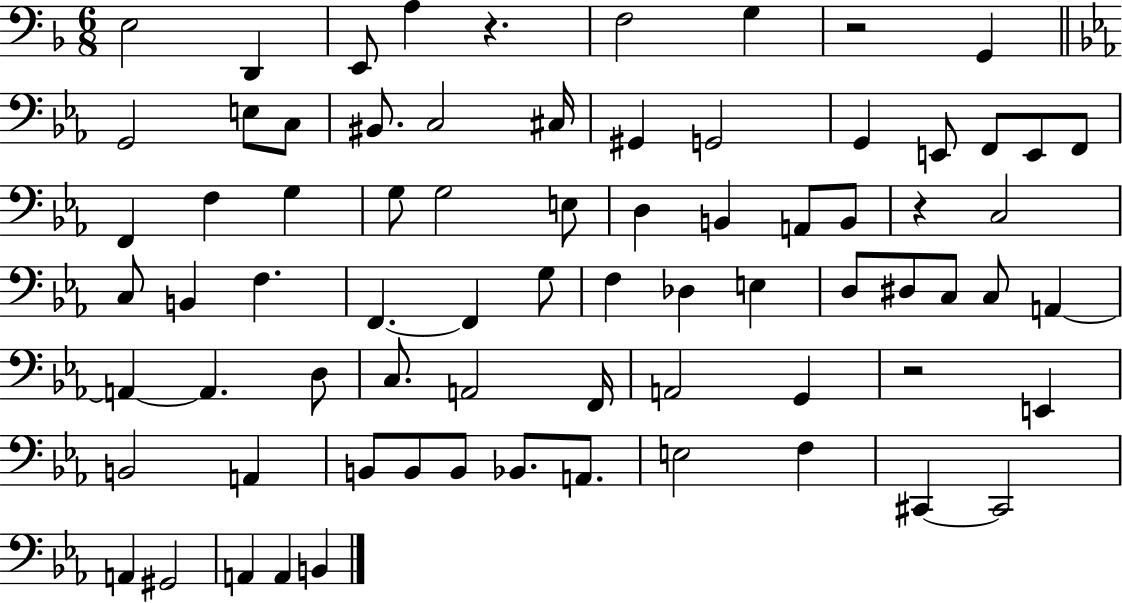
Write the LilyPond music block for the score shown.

{
  \clef bass
  \numericTimeSignature
  \time 6/8
  \key f \major
  e2 d,4 | e,8 a4 r4. | f2 g4 | r2 g,4 | \break \bar "||" \break \key c \minor g,2 e8 c8 | bis,8. c2 cis16 | gis,4 g,2 | g,4 e,8 f,8 e,8 f,8 | \break f,4 f4 g4 | g8 g2 e8 | d4 b,4 a,8 b,8 | r4 c2 | \break c8 b,4 f4. | f,4.~ f,4 g8 | f4 des4 e4 | d8 dis8 c8 c8 a,4~ | \break a,4~ a,4. d8 | c8. a,2 f,16 | a,2 g,4 | r2 e,4 | \break b,2 a,4 | b,8 b,8 b,8 bes,8. a,8. | e2 f4 | cis,4~ cis,2 | \break a,4 gis,2 | a,4 a,4 b,4 | \bar "|."
}